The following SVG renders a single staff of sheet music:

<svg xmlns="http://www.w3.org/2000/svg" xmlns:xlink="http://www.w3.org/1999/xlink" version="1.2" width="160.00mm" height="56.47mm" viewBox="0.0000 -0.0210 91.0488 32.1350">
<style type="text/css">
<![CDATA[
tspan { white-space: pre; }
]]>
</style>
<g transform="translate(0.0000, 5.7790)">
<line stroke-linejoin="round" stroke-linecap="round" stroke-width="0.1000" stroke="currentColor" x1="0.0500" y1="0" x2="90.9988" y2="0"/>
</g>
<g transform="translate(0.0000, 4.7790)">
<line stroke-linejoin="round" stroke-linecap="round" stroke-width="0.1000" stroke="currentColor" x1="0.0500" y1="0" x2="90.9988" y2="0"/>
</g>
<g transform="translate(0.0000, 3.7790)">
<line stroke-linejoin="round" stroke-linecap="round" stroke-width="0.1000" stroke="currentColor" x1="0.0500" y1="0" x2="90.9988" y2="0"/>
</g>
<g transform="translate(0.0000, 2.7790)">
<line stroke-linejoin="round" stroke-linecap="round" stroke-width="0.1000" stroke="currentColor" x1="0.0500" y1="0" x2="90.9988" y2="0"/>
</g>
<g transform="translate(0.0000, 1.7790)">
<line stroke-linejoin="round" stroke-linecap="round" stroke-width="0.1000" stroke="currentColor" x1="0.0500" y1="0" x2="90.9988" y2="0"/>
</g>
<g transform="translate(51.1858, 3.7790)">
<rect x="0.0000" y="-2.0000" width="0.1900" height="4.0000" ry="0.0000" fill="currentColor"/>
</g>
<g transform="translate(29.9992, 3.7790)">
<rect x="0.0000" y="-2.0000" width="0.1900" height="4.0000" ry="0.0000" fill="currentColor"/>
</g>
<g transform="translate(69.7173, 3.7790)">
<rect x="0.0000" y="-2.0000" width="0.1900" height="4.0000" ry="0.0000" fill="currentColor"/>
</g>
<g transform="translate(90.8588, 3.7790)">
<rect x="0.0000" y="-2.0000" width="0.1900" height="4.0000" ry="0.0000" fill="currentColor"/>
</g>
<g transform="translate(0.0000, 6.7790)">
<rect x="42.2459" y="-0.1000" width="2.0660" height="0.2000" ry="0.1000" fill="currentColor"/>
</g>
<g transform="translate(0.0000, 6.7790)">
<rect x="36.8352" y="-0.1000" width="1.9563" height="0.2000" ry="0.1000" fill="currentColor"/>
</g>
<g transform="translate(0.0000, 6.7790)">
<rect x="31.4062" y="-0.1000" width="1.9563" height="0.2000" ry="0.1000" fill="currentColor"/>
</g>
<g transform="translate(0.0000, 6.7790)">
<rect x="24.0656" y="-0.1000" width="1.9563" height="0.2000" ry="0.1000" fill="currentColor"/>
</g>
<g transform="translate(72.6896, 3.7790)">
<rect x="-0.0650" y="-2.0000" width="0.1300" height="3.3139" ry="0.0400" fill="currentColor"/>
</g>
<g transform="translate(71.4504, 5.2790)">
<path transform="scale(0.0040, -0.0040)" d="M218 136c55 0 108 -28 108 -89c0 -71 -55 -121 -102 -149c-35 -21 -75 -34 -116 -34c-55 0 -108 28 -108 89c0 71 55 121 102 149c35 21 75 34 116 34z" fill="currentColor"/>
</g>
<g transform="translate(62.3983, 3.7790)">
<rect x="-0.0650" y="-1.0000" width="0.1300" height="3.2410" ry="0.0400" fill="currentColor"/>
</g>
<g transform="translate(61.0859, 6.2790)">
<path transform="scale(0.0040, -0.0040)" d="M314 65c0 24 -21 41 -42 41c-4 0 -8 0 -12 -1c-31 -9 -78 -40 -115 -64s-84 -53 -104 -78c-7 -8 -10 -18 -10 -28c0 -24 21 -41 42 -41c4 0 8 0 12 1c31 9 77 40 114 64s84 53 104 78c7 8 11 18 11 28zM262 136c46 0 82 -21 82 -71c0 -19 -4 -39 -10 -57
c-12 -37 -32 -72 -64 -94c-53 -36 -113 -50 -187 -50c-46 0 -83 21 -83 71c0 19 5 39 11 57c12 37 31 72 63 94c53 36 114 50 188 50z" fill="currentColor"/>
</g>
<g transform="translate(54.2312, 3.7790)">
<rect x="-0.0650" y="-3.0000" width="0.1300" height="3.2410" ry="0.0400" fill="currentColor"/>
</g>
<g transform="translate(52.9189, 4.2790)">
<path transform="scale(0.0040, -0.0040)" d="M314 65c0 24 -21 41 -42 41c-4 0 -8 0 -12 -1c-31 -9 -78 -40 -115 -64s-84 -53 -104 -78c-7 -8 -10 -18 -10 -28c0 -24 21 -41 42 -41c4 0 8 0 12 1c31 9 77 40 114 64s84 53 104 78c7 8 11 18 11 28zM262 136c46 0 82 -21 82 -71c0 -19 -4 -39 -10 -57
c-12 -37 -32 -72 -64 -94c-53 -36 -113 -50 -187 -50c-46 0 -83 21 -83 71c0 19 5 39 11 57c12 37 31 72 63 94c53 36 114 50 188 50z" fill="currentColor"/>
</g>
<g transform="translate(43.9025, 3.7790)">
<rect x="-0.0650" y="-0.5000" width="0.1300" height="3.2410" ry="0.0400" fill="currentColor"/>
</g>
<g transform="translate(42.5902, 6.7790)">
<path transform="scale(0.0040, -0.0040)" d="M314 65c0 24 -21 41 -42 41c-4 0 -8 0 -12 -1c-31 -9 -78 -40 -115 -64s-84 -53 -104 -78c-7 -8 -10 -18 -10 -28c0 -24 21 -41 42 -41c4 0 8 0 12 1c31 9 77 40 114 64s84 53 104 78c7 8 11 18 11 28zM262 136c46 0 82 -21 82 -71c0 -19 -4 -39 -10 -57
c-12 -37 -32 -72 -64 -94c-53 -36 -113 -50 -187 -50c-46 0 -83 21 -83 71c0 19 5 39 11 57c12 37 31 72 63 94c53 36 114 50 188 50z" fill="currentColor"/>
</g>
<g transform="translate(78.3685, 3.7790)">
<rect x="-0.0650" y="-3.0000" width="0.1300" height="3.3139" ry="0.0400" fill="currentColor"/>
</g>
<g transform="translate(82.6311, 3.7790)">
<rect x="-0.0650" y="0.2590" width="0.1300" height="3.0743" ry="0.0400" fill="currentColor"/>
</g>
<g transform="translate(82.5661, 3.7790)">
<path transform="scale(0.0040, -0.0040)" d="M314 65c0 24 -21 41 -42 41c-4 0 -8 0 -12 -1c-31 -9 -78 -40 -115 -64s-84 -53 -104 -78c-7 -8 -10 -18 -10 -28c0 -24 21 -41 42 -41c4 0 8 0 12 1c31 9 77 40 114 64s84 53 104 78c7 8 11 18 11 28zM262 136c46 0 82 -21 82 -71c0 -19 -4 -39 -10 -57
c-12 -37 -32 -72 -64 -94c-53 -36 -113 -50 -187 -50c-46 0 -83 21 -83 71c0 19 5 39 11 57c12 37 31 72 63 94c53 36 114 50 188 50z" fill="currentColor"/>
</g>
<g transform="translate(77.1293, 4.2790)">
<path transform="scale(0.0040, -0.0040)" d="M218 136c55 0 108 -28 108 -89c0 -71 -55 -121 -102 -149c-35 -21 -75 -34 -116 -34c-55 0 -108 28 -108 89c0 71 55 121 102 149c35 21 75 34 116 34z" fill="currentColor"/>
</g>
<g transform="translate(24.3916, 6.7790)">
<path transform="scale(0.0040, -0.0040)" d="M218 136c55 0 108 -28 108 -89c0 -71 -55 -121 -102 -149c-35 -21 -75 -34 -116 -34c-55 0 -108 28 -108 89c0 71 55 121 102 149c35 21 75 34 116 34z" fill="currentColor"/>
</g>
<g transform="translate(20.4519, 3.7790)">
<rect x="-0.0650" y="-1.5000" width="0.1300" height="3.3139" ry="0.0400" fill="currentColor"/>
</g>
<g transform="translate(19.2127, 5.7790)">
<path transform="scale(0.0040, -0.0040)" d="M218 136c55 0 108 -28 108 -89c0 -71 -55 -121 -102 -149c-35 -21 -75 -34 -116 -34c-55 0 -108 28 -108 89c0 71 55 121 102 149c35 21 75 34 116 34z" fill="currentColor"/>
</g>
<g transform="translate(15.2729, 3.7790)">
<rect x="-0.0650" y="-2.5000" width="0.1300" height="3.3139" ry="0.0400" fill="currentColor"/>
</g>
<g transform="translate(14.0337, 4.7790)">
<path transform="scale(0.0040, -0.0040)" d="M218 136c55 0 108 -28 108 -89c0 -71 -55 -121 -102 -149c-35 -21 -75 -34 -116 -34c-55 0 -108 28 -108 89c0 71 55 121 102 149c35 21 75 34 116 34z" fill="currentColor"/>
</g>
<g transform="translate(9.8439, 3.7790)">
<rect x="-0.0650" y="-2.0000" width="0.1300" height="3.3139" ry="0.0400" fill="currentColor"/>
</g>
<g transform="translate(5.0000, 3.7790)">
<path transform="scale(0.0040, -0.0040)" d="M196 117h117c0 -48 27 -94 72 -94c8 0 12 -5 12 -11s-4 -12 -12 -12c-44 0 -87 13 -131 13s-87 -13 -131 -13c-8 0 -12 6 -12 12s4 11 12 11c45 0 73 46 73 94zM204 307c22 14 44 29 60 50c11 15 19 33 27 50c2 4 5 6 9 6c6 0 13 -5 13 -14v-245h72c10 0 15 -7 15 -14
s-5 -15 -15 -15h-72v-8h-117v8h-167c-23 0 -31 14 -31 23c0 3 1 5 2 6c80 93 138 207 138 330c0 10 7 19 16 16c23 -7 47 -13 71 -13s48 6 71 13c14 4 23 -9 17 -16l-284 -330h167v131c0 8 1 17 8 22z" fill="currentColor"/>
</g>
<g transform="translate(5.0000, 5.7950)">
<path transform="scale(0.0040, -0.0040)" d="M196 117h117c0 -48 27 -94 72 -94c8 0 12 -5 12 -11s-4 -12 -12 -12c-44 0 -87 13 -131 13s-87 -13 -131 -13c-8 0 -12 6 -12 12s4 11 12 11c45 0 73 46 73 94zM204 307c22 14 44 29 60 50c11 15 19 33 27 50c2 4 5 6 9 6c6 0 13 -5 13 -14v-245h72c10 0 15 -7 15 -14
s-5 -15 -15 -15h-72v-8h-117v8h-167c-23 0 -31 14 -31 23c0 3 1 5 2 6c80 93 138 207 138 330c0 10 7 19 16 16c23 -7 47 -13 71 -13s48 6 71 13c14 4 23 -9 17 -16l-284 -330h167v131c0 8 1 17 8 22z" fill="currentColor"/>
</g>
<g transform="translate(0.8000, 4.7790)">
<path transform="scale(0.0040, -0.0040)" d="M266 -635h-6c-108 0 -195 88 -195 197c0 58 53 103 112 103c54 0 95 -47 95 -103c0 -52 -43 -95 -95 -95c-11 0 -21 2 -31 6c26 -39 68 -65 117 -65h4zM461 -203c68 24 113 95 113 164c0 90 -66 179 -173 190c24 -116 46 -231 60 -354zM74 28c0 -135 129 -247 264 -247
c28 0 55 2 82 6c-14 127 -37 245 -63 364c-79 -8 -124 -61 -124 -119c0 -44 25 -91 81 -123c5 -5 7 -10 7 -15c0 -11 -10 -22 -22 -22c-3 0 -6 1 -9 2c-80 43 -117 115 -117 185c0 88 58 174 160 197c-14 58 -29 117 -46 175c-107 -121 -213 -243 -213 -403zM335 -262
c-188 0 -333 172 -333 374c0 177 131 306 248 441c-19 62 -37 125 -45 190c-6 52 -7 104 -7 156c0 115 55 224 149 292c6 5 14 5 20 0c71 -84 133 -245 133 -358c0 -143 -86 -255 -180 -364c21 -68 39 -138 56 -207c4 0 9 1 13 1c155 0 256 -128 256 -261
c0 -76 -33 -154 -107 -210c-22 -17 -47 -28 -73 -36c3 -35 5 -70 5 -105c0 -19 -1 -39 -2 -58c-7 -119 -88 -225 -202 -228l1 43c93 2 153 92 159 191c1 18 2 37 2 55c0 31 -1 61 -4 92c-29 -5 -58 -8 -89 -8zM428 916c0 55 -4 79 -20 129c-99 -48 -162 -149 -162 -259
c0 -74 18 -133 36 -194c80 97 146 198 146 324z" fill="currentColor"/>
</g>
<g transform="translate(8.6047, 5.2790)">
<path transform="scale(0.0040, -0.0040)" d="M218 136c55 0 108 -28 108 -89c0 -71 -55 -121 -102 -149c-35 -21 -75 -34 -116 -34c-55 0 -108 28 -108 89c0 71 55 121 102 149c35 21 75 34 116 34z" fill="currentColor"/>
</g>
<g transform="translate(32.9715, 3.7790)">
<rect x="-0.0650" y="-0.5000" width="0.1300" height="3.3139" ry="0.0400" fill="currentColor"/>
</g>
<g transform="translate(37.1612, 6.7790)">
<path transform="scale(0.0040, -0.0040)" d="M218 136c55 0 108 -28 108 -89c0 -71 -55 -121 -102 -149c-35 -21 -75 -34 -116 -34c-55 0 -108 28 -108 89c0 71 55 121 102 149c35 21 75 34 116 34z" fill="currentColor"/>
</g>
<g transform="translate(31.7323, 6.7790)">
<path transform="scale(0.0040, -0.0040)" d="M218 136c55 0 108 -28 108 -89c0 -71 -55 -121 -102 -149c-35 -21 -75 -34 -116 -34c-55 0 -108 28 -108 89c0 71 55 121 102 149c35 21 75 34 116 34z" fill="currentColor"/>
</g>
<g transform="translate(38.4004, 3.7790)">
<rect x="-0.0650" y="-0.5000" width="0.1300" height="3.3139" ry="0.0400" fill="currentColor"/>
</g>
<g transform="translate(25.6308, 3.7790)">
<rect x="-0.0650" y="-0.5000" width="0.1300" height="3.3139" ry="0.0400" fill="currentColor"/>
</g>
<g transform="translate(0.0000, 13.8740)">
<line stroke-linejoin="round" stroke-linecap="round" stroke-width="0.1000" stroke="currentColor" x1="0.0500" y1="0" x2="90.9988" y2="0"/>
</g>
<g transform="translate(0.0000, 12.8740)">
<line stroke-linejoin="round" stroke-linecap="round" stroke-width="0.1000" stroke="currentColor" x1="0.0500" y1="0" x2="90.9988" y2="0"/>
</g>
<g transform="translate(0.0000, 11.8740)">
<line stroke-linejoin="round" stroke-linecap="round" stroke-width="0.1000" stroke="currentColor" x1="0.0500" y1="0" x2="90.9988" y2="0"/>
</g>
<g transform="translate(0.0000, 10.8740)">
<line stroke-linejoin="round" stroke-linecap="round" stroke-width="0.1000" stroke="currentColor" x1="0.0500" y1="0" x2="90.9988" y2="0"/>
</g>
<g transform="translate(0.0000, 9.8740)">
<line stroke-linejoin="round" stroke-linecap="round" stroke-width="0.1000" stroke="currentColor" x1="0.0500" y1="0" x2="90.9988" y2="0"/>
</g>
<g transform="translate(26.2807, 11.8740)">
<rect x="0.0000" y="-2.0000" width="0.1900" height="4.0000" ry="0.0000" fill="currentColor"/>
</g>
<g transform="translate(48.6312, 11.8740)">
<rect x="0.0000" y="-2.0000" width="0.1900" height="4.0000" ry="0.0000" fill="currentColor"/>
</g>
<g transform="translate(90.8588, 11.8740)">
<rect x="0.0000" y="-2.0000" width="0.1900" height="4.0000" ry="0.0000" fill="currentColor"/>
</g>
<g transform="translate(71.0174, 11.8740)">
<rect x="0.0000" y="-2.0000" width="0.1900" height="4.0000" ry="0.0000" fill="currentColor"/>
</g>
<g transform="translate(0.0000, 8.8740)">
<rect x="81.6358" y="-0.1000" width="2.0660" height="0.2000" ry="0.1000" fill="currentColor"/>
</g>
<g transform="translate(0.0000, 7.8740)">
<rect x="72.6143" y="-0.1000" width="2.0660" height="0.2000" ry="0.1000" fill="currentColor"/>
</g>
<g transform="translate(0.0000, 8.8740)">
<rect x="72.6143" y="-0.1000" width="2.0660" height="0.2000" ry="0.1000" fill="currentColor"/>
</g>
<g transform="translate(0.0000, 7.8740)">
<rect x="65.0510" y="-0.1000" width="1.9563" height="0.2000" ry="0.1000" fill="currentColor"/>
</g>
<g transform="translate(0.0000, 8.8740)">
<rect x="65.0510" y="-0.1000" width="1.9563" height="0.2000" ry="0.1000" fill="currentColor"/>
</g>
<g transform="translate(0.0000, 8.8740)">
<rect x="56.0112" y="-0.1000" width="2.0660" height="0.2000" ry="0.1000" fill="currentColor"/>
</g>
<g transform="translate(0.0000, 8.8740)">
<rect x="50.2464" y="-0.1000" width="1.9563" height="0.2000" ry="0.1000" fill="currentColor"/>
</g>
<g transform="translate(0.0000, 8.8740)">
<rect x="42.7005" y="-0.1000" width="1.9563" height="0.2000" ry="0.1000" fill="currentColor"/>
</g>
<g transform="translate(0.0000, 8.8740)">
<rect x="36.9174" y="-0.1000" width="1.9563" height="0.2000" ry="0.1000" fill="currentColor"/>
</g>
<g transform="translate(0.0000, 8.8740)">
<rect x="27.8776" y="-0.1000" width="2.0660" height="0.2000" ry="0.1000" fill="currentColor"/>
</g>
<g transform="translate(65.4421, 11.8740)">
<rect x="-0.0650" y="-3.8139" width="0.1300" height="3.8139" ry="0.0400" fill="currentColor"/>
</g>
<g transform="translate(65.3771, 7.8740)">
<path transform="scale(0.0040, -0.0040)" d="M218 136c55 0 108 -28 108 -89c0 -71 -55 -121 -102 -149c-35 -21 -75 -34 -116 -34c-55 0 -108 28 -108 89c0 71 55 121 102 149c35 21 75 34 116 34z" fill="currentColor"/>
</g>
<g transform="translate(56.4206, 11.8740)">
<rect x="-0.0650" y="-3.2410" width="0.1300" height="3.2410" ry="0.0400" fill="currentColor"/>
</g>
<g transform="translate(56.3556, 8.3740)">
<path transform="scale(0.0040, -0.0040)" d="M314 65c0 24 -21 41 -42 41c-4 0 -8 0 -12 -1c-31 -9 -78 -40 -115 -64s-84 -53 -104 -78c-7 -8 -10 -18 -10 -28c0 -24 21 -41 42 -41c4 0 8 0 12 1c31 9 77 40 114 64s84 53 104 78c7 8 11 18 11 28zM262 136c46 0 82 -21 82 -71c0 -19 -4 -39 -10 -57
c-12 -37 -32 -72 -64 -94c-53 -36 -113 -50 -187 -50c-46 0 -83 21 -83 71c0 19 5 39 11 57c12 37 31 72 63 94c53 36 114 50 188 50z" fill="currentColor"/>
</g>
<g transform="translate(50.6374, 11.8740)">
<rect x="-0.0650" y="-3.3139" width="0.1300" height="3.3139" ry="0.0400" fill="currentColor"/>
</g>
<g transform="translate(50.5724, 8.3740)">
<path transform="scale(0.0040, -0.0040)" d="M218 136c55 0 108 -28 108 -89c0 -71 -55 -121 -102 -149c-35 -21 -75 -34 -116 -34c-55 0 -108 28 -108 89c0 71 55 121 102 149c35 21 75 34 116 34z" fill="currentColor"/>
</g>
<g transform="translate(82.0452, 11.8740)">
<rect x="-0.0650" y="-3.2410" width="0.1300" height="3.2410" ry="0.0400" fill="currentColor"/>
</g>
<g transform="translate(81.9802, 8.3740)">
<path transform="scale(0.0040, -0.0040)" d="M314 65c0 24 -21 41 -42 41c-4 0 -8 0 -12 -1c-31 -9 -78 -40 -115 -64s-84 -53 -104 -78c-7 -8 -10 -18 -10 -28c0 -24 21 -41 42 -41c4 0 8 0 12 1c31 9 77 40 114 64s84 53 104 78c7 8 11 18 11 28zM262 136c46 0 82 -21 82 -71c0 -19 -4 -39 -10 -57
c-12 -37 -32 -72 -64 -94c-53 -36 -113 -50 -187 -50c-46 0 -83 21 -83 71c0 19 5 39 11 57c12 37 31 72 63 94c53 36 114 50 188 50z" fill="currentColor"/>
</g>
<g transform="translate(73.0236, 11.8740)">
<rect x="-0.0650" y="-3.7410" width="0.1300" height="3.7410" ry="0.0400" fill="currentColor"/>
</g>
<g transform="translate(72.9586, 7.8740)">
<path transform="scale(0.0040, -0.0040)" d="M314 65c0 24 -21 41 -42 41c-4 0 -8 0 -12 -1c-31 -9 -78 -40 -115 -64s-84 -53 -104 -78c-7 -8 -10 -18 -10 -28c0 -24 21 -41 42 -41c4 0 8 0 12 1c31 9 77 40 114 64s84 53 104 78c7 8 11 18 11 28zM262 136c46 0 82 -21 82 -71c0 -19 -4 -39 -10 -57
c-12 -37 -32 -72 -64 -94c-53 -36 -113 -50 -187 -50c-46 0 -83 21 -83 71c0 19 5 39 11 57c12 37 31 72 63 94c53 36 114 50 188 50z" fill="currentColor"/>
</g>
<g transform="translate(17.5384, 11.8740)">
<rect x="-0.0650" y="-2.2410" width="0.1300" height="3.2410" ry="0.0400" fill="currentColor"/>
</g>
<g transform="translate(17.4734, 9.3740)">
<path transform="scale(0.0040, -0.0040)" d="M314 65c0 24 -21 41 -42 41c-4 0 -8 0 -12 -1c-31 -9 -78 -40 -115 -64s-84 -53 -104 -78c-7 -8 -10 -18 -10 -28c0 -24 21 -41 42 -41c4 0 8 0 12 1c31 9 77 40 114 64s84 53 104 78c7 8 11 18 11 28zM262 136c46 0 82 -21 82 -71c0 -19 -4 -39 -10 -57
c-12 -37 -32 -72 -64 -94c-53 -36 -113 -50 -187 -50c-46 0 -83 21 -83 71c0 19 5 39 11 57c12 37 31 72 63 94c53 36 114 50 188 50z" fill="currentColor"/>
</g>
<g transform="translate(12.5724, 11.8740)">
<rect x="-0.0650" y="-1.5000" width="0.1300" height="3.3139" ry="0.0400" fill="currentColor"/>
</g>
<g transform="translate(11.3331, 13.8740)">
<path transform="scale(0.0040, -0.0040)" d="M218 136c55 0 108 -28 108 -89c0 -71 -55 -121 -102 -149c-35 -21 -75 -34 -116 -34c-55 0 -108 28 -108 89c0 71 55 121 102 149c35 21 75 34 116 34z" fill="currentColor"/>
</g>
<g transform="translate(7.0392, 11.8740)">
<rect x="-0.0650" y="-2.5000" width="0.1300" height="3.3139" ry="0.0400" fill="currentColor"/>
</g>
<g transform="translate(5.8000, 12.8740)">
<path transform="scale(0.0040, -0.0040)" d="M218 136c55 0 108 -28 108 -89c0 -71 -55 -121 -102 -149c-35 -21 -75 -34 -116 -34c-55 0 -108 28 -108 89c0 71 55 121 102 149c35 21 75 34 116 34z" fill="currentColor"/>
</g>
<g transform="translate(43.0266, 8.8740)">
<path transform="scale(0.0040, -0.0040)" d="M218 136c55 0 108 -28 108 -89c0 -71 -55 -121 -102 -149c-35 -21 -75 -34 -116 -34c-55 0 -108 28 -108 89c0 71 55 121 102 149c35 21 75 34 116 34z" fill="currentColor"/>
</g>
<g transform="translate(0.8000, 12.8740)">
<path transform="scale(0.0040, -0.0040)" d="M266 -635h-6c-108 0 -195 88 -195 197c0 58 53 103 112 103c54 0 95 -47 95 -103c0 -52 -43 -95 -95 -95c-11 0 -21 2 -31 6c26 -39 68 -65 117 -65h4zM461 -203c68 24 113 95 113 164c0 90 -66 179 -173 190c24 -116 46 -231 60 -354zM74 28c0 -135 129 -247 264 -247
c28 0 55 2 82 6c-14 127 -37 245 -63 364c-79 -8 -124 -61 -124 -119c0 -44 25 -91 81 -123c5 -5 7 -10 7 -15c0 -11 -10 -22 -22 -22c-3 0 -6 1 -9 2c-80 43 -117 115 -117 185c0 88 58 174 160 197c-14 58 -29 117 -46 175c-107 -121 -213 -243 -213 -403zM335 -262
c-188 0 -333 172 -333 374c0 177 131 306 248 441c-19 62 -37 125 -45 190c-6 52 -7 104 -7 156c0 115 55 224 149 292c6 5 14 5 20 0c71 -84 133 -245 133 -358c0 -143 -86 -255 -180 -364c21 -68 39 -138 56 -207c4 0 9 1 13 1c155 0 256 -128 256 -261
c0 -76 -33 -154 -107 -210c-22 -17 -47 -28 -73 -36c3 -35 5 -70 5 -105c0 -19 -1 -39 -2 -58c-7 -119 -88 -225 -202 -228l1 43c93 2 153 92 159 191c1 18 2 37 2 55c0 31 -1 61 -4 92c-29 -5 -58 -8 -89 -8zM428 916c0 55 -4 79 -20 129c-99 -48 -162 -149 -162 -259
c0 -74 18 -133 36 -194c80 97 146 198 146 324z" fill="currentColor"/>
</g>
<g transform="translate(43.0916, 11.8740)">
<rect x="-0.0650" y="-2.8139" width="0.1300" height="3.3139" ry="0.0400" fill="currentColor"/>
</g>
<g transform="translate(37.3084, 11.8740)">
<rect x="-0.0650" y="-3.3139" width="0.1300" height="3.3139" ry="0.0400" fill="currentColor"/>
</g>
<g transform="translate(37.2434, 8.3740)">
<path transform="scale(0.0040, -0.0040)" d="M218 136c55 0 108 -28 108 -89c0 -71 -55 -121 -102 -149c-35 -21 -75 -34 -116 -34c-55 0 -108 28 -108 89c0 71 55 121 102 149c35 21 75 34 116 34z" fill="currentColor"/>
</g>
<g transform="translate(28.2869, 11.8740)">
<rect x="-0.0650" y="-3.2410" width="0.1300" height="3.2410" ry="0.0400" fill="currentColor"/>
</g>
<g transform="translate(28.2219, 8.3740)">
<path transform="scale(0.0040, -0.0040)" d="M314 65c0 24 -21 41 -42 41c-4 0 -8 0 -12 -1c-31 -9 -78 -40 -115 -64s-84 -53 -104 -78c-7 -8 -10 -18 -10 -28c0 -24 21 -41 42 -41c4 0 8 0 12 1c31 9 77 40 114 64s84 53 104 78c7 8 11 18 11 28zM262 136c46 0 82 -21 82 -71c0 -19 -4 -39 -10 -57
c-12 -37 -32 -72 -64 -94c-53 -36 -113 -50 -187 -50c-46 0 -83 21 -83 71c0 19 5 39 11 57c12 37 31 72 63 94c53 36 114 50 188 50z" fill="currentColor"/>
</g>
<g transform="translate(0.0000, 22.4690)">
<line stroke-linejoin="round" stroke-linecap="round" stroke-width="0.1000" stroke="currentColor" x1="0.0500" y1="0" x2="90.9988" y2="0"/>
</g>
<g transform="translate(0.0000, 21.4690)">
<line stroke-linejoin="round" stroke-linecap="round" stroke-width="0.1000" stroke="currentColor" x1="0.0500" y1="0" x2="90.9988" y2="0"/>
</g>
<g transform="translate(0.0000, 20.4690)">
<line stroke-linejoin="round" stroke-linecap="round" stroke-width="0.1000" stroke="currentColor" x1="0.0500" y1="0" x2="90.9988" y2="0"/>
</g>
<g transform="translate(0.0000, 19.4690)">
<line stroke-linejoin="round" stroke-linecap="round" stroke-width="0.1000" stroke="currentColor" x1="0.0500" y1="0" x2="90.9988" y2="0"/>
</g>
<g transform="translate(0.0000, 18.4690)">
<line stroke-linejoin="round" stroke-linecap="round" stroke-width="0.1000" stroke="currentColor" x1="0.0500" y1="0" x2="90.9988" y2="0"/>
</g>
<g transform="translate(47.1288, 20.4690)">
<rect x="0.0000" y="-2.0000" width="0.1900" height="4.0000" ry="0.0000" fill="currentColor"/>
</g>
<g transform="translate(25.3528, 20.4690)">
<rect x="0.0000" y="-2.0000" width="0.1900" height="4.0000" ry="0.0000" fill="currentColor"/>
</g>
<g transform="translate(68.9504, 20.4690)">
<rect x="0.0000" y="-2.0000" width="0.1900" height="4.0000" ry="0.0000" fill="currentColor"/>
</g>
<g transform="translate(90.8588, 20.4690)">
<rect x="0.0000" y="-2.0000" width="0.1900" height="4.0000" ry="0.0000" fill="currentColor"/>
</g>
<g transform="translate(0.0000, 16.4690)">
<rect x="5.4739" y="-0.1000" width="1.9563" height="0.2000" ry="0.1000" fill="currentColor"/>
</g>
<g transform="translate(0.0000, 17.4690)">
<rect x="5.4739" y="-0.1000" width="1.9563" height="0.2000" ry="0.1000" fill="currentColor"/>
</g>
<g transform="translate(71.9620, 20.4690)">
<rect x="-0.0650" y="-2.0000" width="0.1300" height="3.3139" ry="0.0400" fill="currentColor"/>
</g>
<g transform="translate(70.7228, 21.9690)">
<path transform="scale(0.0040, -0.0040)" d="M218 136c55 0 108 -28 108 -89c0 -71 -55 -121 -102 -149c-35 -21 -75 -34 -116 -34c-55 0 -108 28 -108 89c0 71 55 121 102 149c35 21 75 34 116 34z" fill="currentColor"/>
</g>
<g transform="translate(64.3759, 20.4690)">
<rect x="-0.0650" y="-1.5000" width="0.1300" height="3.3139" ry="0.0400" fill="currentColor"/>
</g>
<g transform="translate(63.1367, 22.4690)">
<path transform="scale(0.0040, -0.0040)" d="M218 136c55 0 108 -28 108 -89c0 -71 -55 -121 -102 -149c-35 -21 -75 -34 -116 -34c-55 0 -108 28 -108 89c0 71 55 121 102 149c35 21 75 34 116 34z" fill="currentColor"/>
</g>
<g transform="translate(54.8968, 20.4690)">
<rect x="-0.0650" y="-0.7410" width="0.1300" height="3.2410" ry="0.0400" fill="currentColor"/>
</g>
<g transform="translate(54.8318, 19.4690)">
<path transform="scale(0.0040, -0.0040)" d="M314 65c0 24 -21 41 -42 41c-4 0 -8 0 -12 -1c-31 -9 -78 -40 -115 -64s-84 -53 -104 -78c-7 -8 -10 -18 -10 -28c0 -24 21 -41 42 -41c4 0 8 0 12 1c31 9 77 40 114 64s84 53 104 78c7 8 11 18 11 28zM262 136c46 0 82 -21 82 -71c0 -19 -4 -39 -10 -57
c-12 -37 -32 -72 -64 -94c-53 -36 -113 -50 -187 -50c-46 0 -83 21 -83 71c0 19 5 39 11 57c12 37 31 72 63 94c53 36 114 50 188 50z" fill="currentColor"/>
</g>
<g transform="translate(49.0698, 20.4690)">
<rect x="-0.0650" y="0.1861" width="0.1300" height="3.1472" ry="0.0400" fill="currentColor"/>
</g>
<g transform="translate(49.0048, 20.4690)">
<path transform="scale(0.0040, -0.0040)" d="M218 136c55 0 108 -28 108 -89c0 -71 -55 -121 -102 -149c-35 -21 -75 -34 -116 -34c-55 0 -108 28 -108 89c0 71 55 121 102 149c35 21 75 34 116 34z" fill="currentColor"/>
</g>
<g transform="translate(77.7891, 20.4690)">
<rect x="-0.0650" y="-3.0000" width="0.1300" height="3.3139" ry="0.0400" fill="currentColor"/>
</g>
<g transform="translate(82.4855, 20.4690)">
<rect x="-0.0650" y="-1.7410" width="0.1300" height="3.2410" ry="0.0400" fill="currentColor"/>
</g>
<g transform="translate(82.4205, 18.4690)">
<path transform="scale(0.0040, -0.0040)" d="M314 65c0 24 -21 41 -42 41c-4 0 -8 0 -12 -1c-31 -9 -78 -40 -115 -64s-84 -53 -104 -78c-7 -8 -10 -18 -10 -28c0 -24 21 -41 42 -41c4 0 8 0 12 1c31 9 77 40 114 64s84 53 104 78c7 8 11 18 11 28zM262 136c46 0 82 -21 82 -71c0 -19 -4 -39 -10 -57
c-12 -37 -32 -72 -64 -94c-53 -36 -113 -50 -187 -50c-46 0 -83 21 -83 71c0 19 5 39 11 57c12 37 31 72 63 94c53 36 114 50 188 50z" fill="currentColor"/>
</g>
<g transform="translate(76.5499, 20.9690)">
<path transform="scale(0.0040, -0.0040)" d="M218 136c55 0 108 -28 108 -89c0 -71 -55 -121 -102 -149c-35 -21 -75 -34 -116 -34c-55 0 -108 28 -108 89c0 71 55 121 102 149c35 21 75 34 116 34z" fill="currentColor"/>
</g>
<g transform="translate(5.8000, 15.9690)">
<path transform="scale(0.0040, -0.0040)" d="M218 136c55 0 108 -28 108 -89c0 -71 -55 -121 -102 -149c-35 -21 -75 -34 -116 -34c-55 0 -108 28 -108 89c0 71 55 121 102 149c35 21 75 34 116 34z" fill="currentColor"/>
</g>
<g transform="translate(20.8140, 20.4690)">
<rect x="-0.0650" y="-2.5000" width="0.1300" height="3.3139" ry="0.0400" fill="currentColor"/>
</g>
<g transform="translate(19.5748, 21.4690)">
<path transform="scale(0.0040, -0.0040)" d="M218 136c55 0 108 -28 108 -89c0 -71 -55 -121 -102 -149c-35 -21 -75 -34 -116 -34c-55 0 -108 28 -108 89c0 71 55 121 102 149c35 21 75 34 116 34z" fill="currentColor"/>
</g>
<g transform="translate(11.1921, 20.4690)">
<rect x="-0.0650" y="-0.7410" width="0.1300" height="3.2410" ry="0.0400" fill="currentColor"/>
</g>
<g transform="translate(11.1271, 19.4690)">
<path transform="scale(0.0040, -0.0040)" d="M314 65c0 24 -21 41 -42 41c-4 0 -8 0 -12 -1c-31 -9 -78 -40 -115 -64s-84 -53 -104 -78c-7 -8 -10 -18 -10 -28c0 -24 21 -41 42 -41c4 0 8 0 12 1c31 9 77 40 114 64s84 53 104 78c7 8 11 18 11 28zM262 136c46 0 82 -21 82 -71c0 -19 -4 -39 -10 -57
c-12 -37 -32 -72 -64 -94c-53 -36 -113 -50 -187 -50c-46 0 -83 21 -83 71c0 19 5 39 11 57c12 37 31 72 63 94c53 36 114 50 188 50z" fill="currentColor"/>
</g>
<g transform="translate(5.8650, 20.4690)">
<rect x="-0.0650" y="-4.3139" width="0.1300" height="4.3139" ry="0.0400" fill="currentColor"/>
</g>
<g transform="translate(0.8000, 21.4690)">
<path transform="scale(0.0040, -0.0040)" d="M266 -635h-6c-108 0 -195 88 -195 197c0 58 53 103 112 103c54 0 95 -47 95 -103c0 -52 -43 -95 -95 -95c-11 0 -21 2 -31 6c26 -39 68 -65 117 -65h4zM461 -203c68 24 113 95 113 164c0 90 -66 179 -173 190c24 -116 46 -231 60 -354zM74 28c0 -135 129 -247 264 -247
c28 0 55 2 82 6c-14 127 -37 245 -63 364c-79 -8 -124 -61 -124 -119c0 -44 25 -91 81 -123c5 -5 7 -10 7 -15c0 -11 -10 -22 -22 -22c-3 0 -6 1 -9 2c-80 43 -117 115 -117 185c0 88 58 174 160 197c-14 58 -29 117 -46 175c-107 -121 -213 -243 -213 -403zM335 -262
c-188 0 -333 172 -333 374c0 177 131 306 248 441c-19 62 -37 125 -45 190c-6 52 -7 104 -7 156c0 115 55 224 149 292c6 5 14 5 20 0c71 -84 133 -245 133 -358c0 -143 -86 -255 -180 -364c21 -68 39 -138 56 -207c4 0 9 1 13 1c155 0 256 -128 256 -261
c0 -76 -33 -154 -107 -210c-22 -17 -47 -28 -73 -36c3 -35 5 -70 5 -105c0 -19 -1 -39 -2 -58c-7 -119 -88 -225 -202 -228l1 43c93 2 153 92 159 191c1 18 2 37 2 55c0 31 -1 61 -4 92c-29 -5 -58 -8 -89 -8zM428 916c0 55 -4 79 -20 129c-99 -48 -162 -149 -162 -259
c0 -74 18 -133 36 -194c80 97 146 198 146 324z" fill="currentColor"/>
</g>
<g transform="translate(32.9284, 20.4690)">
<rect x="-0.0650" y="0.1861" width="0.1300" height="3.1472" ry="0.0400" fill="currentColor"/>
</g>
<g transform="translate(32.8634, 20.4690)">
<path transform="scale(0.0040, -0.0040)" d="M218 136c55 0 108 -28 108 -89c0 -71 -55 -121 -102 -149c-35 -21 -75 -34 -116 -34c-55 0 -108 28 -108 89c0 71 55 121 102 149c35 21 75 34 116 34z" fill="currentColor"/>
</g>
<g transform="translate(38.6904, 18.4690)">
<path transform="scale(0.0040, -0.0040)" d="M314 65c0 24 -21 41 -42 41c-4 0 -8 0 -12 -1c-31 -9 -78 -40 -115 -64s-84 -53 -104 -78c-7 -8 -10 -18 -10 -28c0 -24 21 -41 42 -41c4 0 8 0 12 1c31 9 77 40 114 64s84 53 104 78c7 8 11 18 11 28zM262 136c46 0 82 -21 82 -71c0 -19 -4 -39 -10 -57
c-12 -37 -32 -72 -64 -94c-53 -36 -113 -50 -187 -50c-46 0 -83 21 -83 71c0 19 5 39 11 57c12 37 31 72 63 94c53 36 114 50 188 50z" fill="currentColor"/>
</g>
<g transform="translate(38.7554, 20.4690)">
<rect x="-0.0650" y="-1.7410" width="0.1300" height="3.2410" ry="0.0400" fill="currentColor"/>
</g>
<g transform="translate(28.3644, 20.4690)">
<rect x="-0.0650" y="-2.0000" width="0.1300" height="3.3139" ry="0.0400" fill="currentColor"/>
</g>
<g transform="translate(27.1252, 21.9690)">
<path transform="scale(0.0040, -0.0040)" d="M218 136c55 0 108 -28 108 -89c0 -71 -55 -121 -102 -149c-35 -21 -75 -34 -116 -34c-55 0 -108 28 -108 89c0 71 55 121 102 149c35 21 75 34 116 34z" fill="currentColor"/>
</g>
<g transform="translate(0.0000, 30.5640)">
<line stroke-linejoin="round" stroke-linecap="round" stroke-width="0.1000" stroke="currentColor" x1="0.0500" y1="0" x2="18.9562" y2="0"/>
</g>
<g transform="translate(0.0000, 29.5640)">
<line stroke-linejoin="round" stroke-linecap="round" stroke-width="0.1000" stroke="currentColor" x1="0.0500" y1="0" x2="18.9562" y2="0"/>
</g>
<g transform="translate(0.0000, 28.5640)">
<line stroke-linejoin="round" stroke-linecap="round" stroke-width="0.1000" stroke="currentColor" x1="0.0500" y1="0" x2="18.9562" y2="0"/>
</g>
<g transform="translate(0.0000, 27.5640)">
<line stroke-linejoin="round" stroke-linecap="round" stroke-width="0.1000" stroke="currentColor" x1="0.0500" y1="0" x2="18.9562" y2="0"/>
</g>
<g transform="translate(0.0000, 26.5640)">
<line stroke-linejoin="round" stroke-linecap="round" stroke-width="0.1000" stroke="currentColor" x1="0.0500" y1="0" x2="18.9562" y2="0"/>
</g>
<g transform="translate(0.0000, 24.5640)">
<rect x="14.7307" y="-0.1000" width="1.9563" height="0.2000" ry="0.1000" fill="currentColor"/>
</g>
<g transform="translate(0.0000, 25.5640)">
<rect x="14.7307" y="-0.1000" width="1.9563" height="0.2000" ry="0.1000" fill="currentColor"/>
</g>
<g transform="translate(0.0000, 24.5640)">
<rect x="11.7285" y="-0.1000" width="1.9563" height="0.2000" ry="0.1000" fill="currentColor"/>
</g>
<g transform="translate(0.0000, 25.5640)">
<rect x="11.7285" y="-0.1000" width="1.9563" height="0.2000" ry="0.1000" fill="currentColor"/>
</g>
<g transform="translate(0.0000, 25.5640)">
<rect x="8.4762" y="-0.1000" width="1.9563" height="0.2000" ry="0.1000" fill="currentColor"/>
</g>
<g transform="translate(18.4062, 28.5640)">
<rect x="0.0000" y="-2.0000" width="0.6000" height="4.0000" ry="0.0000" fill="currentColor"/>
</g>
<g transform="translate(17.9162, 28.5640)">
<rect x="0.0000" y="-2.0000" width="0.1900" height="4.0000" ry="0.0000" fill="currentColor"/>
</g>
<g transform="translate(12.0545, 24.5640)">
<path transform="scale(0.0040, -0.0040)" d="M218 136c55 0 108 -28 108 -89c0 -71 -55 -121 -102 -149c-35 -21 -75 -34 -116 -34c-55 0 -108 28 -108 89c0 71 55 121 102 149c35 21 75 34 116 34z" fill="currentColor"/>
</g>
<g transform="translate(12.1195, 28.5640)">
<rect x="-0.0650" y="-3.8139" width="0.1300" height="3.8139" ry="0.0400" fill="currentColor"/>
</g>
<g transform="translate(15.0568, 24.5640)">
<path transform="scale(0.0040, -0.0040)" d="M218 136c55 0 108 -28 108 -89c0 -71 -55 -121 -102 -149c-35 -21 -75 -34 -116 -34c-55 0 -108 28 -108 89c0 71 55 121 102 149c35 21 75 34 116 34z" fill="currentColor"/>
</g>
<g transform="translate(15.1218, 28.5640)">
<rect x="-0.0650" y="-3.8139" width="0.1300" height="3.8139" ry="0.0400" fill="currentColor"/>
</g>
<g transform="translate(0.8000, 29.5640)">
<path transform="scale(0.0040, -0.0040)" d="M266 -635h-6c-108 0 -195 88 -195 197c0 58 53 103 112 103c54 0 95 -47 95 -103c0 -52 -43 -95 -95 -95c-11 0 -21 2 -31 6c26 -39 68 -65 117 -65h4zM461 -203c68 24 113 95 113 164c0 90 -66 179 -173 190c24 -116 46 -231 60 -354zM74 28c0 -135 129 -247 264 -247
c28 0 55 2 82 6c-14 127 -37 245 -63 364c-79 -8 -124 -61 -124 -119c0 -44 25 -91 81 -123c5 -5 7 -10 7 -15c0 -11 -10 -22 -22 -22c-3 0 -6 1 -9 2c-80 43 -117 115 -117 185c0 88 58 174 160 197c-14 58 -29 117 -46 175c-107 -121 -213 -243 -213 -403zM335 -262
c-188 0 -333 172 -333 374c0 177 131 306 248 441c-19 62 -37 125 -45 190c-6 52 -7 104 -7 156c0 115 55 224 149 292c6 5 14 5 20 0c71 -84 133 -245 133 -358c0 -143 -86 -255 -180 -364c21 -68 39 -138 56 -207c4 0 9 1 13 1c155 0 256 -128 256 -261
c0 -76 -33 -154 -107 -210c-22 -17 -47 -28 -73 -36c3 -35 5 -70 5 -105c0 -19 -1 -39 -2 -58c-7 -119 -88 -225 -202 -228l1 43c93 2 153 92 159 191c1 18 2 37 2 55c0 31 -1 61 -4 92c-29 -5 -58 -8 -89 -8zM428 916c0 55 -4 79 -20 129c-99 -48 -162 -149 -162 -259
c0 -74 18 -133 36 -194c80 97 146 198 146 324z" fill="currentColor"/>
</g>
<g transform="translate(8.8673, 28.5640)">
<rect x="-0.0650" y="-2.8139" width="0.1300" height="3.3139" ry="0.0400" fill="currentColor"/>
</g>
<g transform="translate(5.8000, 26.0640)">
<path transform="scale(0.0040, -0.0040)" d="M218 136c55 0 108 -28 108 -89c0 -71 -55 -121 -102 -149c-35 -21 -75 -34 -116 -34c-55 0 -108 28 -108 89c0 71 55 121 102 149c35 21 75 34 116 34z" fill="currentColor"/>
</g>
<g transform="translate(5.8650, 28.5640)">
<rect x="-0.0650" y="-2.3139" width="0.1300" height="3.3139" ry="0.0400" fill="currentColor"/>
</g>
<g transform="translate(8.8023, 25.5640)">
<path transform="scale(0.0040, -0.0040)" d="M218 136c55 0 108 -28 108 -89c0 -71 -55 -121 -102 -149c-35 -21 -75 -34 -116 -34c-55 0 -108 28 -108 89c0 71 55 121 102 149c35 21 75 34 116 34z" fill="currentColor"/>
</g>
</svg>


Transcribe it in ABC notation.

X:1
T:
M:4/4
L:1/8
K:C
F2 G2 E2 C2 | C2 C2 C4 | A4 D4 | F2 A2 B4 |
G2 E2 g4 | b4 b2 a2 | b2 b4 c'2 | c'4 b4 |
d'2 d4 G2 | F2 B2 f4 | B2 d4 E2 | F2 A2 f4 |
g2 a2 c'2 c'2 |]